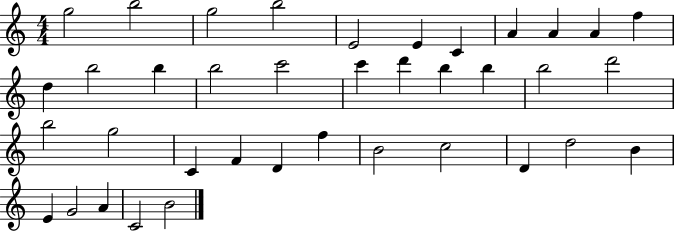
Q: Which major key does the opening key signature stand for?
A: C major